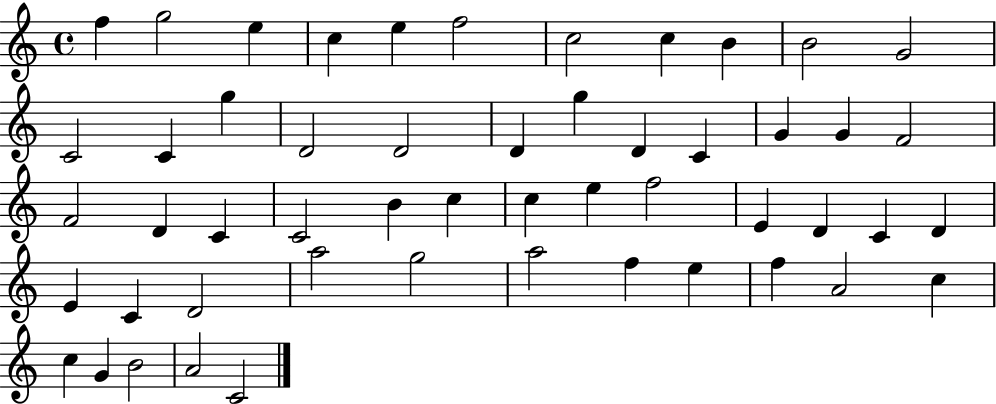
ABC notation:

X:1
T:
M:C
L:1/8
K:C
f2 g4 e2 | c2 e2 f4 | c4 c2 B2 | B4 G4 |
C4 C2 g2 | D4 D4 | D2 g2 D2 C2 | G2 G2 F4 |
F4 D2 C2 | C4 B2 c2 | c2 e2 f4 | E2 D2 C2 D2 |
E2 C2 D4 | a4 g4 | a4 f2 e2 | f2 A4 c2 |
c2 G2 B4 | A4 C4 |]